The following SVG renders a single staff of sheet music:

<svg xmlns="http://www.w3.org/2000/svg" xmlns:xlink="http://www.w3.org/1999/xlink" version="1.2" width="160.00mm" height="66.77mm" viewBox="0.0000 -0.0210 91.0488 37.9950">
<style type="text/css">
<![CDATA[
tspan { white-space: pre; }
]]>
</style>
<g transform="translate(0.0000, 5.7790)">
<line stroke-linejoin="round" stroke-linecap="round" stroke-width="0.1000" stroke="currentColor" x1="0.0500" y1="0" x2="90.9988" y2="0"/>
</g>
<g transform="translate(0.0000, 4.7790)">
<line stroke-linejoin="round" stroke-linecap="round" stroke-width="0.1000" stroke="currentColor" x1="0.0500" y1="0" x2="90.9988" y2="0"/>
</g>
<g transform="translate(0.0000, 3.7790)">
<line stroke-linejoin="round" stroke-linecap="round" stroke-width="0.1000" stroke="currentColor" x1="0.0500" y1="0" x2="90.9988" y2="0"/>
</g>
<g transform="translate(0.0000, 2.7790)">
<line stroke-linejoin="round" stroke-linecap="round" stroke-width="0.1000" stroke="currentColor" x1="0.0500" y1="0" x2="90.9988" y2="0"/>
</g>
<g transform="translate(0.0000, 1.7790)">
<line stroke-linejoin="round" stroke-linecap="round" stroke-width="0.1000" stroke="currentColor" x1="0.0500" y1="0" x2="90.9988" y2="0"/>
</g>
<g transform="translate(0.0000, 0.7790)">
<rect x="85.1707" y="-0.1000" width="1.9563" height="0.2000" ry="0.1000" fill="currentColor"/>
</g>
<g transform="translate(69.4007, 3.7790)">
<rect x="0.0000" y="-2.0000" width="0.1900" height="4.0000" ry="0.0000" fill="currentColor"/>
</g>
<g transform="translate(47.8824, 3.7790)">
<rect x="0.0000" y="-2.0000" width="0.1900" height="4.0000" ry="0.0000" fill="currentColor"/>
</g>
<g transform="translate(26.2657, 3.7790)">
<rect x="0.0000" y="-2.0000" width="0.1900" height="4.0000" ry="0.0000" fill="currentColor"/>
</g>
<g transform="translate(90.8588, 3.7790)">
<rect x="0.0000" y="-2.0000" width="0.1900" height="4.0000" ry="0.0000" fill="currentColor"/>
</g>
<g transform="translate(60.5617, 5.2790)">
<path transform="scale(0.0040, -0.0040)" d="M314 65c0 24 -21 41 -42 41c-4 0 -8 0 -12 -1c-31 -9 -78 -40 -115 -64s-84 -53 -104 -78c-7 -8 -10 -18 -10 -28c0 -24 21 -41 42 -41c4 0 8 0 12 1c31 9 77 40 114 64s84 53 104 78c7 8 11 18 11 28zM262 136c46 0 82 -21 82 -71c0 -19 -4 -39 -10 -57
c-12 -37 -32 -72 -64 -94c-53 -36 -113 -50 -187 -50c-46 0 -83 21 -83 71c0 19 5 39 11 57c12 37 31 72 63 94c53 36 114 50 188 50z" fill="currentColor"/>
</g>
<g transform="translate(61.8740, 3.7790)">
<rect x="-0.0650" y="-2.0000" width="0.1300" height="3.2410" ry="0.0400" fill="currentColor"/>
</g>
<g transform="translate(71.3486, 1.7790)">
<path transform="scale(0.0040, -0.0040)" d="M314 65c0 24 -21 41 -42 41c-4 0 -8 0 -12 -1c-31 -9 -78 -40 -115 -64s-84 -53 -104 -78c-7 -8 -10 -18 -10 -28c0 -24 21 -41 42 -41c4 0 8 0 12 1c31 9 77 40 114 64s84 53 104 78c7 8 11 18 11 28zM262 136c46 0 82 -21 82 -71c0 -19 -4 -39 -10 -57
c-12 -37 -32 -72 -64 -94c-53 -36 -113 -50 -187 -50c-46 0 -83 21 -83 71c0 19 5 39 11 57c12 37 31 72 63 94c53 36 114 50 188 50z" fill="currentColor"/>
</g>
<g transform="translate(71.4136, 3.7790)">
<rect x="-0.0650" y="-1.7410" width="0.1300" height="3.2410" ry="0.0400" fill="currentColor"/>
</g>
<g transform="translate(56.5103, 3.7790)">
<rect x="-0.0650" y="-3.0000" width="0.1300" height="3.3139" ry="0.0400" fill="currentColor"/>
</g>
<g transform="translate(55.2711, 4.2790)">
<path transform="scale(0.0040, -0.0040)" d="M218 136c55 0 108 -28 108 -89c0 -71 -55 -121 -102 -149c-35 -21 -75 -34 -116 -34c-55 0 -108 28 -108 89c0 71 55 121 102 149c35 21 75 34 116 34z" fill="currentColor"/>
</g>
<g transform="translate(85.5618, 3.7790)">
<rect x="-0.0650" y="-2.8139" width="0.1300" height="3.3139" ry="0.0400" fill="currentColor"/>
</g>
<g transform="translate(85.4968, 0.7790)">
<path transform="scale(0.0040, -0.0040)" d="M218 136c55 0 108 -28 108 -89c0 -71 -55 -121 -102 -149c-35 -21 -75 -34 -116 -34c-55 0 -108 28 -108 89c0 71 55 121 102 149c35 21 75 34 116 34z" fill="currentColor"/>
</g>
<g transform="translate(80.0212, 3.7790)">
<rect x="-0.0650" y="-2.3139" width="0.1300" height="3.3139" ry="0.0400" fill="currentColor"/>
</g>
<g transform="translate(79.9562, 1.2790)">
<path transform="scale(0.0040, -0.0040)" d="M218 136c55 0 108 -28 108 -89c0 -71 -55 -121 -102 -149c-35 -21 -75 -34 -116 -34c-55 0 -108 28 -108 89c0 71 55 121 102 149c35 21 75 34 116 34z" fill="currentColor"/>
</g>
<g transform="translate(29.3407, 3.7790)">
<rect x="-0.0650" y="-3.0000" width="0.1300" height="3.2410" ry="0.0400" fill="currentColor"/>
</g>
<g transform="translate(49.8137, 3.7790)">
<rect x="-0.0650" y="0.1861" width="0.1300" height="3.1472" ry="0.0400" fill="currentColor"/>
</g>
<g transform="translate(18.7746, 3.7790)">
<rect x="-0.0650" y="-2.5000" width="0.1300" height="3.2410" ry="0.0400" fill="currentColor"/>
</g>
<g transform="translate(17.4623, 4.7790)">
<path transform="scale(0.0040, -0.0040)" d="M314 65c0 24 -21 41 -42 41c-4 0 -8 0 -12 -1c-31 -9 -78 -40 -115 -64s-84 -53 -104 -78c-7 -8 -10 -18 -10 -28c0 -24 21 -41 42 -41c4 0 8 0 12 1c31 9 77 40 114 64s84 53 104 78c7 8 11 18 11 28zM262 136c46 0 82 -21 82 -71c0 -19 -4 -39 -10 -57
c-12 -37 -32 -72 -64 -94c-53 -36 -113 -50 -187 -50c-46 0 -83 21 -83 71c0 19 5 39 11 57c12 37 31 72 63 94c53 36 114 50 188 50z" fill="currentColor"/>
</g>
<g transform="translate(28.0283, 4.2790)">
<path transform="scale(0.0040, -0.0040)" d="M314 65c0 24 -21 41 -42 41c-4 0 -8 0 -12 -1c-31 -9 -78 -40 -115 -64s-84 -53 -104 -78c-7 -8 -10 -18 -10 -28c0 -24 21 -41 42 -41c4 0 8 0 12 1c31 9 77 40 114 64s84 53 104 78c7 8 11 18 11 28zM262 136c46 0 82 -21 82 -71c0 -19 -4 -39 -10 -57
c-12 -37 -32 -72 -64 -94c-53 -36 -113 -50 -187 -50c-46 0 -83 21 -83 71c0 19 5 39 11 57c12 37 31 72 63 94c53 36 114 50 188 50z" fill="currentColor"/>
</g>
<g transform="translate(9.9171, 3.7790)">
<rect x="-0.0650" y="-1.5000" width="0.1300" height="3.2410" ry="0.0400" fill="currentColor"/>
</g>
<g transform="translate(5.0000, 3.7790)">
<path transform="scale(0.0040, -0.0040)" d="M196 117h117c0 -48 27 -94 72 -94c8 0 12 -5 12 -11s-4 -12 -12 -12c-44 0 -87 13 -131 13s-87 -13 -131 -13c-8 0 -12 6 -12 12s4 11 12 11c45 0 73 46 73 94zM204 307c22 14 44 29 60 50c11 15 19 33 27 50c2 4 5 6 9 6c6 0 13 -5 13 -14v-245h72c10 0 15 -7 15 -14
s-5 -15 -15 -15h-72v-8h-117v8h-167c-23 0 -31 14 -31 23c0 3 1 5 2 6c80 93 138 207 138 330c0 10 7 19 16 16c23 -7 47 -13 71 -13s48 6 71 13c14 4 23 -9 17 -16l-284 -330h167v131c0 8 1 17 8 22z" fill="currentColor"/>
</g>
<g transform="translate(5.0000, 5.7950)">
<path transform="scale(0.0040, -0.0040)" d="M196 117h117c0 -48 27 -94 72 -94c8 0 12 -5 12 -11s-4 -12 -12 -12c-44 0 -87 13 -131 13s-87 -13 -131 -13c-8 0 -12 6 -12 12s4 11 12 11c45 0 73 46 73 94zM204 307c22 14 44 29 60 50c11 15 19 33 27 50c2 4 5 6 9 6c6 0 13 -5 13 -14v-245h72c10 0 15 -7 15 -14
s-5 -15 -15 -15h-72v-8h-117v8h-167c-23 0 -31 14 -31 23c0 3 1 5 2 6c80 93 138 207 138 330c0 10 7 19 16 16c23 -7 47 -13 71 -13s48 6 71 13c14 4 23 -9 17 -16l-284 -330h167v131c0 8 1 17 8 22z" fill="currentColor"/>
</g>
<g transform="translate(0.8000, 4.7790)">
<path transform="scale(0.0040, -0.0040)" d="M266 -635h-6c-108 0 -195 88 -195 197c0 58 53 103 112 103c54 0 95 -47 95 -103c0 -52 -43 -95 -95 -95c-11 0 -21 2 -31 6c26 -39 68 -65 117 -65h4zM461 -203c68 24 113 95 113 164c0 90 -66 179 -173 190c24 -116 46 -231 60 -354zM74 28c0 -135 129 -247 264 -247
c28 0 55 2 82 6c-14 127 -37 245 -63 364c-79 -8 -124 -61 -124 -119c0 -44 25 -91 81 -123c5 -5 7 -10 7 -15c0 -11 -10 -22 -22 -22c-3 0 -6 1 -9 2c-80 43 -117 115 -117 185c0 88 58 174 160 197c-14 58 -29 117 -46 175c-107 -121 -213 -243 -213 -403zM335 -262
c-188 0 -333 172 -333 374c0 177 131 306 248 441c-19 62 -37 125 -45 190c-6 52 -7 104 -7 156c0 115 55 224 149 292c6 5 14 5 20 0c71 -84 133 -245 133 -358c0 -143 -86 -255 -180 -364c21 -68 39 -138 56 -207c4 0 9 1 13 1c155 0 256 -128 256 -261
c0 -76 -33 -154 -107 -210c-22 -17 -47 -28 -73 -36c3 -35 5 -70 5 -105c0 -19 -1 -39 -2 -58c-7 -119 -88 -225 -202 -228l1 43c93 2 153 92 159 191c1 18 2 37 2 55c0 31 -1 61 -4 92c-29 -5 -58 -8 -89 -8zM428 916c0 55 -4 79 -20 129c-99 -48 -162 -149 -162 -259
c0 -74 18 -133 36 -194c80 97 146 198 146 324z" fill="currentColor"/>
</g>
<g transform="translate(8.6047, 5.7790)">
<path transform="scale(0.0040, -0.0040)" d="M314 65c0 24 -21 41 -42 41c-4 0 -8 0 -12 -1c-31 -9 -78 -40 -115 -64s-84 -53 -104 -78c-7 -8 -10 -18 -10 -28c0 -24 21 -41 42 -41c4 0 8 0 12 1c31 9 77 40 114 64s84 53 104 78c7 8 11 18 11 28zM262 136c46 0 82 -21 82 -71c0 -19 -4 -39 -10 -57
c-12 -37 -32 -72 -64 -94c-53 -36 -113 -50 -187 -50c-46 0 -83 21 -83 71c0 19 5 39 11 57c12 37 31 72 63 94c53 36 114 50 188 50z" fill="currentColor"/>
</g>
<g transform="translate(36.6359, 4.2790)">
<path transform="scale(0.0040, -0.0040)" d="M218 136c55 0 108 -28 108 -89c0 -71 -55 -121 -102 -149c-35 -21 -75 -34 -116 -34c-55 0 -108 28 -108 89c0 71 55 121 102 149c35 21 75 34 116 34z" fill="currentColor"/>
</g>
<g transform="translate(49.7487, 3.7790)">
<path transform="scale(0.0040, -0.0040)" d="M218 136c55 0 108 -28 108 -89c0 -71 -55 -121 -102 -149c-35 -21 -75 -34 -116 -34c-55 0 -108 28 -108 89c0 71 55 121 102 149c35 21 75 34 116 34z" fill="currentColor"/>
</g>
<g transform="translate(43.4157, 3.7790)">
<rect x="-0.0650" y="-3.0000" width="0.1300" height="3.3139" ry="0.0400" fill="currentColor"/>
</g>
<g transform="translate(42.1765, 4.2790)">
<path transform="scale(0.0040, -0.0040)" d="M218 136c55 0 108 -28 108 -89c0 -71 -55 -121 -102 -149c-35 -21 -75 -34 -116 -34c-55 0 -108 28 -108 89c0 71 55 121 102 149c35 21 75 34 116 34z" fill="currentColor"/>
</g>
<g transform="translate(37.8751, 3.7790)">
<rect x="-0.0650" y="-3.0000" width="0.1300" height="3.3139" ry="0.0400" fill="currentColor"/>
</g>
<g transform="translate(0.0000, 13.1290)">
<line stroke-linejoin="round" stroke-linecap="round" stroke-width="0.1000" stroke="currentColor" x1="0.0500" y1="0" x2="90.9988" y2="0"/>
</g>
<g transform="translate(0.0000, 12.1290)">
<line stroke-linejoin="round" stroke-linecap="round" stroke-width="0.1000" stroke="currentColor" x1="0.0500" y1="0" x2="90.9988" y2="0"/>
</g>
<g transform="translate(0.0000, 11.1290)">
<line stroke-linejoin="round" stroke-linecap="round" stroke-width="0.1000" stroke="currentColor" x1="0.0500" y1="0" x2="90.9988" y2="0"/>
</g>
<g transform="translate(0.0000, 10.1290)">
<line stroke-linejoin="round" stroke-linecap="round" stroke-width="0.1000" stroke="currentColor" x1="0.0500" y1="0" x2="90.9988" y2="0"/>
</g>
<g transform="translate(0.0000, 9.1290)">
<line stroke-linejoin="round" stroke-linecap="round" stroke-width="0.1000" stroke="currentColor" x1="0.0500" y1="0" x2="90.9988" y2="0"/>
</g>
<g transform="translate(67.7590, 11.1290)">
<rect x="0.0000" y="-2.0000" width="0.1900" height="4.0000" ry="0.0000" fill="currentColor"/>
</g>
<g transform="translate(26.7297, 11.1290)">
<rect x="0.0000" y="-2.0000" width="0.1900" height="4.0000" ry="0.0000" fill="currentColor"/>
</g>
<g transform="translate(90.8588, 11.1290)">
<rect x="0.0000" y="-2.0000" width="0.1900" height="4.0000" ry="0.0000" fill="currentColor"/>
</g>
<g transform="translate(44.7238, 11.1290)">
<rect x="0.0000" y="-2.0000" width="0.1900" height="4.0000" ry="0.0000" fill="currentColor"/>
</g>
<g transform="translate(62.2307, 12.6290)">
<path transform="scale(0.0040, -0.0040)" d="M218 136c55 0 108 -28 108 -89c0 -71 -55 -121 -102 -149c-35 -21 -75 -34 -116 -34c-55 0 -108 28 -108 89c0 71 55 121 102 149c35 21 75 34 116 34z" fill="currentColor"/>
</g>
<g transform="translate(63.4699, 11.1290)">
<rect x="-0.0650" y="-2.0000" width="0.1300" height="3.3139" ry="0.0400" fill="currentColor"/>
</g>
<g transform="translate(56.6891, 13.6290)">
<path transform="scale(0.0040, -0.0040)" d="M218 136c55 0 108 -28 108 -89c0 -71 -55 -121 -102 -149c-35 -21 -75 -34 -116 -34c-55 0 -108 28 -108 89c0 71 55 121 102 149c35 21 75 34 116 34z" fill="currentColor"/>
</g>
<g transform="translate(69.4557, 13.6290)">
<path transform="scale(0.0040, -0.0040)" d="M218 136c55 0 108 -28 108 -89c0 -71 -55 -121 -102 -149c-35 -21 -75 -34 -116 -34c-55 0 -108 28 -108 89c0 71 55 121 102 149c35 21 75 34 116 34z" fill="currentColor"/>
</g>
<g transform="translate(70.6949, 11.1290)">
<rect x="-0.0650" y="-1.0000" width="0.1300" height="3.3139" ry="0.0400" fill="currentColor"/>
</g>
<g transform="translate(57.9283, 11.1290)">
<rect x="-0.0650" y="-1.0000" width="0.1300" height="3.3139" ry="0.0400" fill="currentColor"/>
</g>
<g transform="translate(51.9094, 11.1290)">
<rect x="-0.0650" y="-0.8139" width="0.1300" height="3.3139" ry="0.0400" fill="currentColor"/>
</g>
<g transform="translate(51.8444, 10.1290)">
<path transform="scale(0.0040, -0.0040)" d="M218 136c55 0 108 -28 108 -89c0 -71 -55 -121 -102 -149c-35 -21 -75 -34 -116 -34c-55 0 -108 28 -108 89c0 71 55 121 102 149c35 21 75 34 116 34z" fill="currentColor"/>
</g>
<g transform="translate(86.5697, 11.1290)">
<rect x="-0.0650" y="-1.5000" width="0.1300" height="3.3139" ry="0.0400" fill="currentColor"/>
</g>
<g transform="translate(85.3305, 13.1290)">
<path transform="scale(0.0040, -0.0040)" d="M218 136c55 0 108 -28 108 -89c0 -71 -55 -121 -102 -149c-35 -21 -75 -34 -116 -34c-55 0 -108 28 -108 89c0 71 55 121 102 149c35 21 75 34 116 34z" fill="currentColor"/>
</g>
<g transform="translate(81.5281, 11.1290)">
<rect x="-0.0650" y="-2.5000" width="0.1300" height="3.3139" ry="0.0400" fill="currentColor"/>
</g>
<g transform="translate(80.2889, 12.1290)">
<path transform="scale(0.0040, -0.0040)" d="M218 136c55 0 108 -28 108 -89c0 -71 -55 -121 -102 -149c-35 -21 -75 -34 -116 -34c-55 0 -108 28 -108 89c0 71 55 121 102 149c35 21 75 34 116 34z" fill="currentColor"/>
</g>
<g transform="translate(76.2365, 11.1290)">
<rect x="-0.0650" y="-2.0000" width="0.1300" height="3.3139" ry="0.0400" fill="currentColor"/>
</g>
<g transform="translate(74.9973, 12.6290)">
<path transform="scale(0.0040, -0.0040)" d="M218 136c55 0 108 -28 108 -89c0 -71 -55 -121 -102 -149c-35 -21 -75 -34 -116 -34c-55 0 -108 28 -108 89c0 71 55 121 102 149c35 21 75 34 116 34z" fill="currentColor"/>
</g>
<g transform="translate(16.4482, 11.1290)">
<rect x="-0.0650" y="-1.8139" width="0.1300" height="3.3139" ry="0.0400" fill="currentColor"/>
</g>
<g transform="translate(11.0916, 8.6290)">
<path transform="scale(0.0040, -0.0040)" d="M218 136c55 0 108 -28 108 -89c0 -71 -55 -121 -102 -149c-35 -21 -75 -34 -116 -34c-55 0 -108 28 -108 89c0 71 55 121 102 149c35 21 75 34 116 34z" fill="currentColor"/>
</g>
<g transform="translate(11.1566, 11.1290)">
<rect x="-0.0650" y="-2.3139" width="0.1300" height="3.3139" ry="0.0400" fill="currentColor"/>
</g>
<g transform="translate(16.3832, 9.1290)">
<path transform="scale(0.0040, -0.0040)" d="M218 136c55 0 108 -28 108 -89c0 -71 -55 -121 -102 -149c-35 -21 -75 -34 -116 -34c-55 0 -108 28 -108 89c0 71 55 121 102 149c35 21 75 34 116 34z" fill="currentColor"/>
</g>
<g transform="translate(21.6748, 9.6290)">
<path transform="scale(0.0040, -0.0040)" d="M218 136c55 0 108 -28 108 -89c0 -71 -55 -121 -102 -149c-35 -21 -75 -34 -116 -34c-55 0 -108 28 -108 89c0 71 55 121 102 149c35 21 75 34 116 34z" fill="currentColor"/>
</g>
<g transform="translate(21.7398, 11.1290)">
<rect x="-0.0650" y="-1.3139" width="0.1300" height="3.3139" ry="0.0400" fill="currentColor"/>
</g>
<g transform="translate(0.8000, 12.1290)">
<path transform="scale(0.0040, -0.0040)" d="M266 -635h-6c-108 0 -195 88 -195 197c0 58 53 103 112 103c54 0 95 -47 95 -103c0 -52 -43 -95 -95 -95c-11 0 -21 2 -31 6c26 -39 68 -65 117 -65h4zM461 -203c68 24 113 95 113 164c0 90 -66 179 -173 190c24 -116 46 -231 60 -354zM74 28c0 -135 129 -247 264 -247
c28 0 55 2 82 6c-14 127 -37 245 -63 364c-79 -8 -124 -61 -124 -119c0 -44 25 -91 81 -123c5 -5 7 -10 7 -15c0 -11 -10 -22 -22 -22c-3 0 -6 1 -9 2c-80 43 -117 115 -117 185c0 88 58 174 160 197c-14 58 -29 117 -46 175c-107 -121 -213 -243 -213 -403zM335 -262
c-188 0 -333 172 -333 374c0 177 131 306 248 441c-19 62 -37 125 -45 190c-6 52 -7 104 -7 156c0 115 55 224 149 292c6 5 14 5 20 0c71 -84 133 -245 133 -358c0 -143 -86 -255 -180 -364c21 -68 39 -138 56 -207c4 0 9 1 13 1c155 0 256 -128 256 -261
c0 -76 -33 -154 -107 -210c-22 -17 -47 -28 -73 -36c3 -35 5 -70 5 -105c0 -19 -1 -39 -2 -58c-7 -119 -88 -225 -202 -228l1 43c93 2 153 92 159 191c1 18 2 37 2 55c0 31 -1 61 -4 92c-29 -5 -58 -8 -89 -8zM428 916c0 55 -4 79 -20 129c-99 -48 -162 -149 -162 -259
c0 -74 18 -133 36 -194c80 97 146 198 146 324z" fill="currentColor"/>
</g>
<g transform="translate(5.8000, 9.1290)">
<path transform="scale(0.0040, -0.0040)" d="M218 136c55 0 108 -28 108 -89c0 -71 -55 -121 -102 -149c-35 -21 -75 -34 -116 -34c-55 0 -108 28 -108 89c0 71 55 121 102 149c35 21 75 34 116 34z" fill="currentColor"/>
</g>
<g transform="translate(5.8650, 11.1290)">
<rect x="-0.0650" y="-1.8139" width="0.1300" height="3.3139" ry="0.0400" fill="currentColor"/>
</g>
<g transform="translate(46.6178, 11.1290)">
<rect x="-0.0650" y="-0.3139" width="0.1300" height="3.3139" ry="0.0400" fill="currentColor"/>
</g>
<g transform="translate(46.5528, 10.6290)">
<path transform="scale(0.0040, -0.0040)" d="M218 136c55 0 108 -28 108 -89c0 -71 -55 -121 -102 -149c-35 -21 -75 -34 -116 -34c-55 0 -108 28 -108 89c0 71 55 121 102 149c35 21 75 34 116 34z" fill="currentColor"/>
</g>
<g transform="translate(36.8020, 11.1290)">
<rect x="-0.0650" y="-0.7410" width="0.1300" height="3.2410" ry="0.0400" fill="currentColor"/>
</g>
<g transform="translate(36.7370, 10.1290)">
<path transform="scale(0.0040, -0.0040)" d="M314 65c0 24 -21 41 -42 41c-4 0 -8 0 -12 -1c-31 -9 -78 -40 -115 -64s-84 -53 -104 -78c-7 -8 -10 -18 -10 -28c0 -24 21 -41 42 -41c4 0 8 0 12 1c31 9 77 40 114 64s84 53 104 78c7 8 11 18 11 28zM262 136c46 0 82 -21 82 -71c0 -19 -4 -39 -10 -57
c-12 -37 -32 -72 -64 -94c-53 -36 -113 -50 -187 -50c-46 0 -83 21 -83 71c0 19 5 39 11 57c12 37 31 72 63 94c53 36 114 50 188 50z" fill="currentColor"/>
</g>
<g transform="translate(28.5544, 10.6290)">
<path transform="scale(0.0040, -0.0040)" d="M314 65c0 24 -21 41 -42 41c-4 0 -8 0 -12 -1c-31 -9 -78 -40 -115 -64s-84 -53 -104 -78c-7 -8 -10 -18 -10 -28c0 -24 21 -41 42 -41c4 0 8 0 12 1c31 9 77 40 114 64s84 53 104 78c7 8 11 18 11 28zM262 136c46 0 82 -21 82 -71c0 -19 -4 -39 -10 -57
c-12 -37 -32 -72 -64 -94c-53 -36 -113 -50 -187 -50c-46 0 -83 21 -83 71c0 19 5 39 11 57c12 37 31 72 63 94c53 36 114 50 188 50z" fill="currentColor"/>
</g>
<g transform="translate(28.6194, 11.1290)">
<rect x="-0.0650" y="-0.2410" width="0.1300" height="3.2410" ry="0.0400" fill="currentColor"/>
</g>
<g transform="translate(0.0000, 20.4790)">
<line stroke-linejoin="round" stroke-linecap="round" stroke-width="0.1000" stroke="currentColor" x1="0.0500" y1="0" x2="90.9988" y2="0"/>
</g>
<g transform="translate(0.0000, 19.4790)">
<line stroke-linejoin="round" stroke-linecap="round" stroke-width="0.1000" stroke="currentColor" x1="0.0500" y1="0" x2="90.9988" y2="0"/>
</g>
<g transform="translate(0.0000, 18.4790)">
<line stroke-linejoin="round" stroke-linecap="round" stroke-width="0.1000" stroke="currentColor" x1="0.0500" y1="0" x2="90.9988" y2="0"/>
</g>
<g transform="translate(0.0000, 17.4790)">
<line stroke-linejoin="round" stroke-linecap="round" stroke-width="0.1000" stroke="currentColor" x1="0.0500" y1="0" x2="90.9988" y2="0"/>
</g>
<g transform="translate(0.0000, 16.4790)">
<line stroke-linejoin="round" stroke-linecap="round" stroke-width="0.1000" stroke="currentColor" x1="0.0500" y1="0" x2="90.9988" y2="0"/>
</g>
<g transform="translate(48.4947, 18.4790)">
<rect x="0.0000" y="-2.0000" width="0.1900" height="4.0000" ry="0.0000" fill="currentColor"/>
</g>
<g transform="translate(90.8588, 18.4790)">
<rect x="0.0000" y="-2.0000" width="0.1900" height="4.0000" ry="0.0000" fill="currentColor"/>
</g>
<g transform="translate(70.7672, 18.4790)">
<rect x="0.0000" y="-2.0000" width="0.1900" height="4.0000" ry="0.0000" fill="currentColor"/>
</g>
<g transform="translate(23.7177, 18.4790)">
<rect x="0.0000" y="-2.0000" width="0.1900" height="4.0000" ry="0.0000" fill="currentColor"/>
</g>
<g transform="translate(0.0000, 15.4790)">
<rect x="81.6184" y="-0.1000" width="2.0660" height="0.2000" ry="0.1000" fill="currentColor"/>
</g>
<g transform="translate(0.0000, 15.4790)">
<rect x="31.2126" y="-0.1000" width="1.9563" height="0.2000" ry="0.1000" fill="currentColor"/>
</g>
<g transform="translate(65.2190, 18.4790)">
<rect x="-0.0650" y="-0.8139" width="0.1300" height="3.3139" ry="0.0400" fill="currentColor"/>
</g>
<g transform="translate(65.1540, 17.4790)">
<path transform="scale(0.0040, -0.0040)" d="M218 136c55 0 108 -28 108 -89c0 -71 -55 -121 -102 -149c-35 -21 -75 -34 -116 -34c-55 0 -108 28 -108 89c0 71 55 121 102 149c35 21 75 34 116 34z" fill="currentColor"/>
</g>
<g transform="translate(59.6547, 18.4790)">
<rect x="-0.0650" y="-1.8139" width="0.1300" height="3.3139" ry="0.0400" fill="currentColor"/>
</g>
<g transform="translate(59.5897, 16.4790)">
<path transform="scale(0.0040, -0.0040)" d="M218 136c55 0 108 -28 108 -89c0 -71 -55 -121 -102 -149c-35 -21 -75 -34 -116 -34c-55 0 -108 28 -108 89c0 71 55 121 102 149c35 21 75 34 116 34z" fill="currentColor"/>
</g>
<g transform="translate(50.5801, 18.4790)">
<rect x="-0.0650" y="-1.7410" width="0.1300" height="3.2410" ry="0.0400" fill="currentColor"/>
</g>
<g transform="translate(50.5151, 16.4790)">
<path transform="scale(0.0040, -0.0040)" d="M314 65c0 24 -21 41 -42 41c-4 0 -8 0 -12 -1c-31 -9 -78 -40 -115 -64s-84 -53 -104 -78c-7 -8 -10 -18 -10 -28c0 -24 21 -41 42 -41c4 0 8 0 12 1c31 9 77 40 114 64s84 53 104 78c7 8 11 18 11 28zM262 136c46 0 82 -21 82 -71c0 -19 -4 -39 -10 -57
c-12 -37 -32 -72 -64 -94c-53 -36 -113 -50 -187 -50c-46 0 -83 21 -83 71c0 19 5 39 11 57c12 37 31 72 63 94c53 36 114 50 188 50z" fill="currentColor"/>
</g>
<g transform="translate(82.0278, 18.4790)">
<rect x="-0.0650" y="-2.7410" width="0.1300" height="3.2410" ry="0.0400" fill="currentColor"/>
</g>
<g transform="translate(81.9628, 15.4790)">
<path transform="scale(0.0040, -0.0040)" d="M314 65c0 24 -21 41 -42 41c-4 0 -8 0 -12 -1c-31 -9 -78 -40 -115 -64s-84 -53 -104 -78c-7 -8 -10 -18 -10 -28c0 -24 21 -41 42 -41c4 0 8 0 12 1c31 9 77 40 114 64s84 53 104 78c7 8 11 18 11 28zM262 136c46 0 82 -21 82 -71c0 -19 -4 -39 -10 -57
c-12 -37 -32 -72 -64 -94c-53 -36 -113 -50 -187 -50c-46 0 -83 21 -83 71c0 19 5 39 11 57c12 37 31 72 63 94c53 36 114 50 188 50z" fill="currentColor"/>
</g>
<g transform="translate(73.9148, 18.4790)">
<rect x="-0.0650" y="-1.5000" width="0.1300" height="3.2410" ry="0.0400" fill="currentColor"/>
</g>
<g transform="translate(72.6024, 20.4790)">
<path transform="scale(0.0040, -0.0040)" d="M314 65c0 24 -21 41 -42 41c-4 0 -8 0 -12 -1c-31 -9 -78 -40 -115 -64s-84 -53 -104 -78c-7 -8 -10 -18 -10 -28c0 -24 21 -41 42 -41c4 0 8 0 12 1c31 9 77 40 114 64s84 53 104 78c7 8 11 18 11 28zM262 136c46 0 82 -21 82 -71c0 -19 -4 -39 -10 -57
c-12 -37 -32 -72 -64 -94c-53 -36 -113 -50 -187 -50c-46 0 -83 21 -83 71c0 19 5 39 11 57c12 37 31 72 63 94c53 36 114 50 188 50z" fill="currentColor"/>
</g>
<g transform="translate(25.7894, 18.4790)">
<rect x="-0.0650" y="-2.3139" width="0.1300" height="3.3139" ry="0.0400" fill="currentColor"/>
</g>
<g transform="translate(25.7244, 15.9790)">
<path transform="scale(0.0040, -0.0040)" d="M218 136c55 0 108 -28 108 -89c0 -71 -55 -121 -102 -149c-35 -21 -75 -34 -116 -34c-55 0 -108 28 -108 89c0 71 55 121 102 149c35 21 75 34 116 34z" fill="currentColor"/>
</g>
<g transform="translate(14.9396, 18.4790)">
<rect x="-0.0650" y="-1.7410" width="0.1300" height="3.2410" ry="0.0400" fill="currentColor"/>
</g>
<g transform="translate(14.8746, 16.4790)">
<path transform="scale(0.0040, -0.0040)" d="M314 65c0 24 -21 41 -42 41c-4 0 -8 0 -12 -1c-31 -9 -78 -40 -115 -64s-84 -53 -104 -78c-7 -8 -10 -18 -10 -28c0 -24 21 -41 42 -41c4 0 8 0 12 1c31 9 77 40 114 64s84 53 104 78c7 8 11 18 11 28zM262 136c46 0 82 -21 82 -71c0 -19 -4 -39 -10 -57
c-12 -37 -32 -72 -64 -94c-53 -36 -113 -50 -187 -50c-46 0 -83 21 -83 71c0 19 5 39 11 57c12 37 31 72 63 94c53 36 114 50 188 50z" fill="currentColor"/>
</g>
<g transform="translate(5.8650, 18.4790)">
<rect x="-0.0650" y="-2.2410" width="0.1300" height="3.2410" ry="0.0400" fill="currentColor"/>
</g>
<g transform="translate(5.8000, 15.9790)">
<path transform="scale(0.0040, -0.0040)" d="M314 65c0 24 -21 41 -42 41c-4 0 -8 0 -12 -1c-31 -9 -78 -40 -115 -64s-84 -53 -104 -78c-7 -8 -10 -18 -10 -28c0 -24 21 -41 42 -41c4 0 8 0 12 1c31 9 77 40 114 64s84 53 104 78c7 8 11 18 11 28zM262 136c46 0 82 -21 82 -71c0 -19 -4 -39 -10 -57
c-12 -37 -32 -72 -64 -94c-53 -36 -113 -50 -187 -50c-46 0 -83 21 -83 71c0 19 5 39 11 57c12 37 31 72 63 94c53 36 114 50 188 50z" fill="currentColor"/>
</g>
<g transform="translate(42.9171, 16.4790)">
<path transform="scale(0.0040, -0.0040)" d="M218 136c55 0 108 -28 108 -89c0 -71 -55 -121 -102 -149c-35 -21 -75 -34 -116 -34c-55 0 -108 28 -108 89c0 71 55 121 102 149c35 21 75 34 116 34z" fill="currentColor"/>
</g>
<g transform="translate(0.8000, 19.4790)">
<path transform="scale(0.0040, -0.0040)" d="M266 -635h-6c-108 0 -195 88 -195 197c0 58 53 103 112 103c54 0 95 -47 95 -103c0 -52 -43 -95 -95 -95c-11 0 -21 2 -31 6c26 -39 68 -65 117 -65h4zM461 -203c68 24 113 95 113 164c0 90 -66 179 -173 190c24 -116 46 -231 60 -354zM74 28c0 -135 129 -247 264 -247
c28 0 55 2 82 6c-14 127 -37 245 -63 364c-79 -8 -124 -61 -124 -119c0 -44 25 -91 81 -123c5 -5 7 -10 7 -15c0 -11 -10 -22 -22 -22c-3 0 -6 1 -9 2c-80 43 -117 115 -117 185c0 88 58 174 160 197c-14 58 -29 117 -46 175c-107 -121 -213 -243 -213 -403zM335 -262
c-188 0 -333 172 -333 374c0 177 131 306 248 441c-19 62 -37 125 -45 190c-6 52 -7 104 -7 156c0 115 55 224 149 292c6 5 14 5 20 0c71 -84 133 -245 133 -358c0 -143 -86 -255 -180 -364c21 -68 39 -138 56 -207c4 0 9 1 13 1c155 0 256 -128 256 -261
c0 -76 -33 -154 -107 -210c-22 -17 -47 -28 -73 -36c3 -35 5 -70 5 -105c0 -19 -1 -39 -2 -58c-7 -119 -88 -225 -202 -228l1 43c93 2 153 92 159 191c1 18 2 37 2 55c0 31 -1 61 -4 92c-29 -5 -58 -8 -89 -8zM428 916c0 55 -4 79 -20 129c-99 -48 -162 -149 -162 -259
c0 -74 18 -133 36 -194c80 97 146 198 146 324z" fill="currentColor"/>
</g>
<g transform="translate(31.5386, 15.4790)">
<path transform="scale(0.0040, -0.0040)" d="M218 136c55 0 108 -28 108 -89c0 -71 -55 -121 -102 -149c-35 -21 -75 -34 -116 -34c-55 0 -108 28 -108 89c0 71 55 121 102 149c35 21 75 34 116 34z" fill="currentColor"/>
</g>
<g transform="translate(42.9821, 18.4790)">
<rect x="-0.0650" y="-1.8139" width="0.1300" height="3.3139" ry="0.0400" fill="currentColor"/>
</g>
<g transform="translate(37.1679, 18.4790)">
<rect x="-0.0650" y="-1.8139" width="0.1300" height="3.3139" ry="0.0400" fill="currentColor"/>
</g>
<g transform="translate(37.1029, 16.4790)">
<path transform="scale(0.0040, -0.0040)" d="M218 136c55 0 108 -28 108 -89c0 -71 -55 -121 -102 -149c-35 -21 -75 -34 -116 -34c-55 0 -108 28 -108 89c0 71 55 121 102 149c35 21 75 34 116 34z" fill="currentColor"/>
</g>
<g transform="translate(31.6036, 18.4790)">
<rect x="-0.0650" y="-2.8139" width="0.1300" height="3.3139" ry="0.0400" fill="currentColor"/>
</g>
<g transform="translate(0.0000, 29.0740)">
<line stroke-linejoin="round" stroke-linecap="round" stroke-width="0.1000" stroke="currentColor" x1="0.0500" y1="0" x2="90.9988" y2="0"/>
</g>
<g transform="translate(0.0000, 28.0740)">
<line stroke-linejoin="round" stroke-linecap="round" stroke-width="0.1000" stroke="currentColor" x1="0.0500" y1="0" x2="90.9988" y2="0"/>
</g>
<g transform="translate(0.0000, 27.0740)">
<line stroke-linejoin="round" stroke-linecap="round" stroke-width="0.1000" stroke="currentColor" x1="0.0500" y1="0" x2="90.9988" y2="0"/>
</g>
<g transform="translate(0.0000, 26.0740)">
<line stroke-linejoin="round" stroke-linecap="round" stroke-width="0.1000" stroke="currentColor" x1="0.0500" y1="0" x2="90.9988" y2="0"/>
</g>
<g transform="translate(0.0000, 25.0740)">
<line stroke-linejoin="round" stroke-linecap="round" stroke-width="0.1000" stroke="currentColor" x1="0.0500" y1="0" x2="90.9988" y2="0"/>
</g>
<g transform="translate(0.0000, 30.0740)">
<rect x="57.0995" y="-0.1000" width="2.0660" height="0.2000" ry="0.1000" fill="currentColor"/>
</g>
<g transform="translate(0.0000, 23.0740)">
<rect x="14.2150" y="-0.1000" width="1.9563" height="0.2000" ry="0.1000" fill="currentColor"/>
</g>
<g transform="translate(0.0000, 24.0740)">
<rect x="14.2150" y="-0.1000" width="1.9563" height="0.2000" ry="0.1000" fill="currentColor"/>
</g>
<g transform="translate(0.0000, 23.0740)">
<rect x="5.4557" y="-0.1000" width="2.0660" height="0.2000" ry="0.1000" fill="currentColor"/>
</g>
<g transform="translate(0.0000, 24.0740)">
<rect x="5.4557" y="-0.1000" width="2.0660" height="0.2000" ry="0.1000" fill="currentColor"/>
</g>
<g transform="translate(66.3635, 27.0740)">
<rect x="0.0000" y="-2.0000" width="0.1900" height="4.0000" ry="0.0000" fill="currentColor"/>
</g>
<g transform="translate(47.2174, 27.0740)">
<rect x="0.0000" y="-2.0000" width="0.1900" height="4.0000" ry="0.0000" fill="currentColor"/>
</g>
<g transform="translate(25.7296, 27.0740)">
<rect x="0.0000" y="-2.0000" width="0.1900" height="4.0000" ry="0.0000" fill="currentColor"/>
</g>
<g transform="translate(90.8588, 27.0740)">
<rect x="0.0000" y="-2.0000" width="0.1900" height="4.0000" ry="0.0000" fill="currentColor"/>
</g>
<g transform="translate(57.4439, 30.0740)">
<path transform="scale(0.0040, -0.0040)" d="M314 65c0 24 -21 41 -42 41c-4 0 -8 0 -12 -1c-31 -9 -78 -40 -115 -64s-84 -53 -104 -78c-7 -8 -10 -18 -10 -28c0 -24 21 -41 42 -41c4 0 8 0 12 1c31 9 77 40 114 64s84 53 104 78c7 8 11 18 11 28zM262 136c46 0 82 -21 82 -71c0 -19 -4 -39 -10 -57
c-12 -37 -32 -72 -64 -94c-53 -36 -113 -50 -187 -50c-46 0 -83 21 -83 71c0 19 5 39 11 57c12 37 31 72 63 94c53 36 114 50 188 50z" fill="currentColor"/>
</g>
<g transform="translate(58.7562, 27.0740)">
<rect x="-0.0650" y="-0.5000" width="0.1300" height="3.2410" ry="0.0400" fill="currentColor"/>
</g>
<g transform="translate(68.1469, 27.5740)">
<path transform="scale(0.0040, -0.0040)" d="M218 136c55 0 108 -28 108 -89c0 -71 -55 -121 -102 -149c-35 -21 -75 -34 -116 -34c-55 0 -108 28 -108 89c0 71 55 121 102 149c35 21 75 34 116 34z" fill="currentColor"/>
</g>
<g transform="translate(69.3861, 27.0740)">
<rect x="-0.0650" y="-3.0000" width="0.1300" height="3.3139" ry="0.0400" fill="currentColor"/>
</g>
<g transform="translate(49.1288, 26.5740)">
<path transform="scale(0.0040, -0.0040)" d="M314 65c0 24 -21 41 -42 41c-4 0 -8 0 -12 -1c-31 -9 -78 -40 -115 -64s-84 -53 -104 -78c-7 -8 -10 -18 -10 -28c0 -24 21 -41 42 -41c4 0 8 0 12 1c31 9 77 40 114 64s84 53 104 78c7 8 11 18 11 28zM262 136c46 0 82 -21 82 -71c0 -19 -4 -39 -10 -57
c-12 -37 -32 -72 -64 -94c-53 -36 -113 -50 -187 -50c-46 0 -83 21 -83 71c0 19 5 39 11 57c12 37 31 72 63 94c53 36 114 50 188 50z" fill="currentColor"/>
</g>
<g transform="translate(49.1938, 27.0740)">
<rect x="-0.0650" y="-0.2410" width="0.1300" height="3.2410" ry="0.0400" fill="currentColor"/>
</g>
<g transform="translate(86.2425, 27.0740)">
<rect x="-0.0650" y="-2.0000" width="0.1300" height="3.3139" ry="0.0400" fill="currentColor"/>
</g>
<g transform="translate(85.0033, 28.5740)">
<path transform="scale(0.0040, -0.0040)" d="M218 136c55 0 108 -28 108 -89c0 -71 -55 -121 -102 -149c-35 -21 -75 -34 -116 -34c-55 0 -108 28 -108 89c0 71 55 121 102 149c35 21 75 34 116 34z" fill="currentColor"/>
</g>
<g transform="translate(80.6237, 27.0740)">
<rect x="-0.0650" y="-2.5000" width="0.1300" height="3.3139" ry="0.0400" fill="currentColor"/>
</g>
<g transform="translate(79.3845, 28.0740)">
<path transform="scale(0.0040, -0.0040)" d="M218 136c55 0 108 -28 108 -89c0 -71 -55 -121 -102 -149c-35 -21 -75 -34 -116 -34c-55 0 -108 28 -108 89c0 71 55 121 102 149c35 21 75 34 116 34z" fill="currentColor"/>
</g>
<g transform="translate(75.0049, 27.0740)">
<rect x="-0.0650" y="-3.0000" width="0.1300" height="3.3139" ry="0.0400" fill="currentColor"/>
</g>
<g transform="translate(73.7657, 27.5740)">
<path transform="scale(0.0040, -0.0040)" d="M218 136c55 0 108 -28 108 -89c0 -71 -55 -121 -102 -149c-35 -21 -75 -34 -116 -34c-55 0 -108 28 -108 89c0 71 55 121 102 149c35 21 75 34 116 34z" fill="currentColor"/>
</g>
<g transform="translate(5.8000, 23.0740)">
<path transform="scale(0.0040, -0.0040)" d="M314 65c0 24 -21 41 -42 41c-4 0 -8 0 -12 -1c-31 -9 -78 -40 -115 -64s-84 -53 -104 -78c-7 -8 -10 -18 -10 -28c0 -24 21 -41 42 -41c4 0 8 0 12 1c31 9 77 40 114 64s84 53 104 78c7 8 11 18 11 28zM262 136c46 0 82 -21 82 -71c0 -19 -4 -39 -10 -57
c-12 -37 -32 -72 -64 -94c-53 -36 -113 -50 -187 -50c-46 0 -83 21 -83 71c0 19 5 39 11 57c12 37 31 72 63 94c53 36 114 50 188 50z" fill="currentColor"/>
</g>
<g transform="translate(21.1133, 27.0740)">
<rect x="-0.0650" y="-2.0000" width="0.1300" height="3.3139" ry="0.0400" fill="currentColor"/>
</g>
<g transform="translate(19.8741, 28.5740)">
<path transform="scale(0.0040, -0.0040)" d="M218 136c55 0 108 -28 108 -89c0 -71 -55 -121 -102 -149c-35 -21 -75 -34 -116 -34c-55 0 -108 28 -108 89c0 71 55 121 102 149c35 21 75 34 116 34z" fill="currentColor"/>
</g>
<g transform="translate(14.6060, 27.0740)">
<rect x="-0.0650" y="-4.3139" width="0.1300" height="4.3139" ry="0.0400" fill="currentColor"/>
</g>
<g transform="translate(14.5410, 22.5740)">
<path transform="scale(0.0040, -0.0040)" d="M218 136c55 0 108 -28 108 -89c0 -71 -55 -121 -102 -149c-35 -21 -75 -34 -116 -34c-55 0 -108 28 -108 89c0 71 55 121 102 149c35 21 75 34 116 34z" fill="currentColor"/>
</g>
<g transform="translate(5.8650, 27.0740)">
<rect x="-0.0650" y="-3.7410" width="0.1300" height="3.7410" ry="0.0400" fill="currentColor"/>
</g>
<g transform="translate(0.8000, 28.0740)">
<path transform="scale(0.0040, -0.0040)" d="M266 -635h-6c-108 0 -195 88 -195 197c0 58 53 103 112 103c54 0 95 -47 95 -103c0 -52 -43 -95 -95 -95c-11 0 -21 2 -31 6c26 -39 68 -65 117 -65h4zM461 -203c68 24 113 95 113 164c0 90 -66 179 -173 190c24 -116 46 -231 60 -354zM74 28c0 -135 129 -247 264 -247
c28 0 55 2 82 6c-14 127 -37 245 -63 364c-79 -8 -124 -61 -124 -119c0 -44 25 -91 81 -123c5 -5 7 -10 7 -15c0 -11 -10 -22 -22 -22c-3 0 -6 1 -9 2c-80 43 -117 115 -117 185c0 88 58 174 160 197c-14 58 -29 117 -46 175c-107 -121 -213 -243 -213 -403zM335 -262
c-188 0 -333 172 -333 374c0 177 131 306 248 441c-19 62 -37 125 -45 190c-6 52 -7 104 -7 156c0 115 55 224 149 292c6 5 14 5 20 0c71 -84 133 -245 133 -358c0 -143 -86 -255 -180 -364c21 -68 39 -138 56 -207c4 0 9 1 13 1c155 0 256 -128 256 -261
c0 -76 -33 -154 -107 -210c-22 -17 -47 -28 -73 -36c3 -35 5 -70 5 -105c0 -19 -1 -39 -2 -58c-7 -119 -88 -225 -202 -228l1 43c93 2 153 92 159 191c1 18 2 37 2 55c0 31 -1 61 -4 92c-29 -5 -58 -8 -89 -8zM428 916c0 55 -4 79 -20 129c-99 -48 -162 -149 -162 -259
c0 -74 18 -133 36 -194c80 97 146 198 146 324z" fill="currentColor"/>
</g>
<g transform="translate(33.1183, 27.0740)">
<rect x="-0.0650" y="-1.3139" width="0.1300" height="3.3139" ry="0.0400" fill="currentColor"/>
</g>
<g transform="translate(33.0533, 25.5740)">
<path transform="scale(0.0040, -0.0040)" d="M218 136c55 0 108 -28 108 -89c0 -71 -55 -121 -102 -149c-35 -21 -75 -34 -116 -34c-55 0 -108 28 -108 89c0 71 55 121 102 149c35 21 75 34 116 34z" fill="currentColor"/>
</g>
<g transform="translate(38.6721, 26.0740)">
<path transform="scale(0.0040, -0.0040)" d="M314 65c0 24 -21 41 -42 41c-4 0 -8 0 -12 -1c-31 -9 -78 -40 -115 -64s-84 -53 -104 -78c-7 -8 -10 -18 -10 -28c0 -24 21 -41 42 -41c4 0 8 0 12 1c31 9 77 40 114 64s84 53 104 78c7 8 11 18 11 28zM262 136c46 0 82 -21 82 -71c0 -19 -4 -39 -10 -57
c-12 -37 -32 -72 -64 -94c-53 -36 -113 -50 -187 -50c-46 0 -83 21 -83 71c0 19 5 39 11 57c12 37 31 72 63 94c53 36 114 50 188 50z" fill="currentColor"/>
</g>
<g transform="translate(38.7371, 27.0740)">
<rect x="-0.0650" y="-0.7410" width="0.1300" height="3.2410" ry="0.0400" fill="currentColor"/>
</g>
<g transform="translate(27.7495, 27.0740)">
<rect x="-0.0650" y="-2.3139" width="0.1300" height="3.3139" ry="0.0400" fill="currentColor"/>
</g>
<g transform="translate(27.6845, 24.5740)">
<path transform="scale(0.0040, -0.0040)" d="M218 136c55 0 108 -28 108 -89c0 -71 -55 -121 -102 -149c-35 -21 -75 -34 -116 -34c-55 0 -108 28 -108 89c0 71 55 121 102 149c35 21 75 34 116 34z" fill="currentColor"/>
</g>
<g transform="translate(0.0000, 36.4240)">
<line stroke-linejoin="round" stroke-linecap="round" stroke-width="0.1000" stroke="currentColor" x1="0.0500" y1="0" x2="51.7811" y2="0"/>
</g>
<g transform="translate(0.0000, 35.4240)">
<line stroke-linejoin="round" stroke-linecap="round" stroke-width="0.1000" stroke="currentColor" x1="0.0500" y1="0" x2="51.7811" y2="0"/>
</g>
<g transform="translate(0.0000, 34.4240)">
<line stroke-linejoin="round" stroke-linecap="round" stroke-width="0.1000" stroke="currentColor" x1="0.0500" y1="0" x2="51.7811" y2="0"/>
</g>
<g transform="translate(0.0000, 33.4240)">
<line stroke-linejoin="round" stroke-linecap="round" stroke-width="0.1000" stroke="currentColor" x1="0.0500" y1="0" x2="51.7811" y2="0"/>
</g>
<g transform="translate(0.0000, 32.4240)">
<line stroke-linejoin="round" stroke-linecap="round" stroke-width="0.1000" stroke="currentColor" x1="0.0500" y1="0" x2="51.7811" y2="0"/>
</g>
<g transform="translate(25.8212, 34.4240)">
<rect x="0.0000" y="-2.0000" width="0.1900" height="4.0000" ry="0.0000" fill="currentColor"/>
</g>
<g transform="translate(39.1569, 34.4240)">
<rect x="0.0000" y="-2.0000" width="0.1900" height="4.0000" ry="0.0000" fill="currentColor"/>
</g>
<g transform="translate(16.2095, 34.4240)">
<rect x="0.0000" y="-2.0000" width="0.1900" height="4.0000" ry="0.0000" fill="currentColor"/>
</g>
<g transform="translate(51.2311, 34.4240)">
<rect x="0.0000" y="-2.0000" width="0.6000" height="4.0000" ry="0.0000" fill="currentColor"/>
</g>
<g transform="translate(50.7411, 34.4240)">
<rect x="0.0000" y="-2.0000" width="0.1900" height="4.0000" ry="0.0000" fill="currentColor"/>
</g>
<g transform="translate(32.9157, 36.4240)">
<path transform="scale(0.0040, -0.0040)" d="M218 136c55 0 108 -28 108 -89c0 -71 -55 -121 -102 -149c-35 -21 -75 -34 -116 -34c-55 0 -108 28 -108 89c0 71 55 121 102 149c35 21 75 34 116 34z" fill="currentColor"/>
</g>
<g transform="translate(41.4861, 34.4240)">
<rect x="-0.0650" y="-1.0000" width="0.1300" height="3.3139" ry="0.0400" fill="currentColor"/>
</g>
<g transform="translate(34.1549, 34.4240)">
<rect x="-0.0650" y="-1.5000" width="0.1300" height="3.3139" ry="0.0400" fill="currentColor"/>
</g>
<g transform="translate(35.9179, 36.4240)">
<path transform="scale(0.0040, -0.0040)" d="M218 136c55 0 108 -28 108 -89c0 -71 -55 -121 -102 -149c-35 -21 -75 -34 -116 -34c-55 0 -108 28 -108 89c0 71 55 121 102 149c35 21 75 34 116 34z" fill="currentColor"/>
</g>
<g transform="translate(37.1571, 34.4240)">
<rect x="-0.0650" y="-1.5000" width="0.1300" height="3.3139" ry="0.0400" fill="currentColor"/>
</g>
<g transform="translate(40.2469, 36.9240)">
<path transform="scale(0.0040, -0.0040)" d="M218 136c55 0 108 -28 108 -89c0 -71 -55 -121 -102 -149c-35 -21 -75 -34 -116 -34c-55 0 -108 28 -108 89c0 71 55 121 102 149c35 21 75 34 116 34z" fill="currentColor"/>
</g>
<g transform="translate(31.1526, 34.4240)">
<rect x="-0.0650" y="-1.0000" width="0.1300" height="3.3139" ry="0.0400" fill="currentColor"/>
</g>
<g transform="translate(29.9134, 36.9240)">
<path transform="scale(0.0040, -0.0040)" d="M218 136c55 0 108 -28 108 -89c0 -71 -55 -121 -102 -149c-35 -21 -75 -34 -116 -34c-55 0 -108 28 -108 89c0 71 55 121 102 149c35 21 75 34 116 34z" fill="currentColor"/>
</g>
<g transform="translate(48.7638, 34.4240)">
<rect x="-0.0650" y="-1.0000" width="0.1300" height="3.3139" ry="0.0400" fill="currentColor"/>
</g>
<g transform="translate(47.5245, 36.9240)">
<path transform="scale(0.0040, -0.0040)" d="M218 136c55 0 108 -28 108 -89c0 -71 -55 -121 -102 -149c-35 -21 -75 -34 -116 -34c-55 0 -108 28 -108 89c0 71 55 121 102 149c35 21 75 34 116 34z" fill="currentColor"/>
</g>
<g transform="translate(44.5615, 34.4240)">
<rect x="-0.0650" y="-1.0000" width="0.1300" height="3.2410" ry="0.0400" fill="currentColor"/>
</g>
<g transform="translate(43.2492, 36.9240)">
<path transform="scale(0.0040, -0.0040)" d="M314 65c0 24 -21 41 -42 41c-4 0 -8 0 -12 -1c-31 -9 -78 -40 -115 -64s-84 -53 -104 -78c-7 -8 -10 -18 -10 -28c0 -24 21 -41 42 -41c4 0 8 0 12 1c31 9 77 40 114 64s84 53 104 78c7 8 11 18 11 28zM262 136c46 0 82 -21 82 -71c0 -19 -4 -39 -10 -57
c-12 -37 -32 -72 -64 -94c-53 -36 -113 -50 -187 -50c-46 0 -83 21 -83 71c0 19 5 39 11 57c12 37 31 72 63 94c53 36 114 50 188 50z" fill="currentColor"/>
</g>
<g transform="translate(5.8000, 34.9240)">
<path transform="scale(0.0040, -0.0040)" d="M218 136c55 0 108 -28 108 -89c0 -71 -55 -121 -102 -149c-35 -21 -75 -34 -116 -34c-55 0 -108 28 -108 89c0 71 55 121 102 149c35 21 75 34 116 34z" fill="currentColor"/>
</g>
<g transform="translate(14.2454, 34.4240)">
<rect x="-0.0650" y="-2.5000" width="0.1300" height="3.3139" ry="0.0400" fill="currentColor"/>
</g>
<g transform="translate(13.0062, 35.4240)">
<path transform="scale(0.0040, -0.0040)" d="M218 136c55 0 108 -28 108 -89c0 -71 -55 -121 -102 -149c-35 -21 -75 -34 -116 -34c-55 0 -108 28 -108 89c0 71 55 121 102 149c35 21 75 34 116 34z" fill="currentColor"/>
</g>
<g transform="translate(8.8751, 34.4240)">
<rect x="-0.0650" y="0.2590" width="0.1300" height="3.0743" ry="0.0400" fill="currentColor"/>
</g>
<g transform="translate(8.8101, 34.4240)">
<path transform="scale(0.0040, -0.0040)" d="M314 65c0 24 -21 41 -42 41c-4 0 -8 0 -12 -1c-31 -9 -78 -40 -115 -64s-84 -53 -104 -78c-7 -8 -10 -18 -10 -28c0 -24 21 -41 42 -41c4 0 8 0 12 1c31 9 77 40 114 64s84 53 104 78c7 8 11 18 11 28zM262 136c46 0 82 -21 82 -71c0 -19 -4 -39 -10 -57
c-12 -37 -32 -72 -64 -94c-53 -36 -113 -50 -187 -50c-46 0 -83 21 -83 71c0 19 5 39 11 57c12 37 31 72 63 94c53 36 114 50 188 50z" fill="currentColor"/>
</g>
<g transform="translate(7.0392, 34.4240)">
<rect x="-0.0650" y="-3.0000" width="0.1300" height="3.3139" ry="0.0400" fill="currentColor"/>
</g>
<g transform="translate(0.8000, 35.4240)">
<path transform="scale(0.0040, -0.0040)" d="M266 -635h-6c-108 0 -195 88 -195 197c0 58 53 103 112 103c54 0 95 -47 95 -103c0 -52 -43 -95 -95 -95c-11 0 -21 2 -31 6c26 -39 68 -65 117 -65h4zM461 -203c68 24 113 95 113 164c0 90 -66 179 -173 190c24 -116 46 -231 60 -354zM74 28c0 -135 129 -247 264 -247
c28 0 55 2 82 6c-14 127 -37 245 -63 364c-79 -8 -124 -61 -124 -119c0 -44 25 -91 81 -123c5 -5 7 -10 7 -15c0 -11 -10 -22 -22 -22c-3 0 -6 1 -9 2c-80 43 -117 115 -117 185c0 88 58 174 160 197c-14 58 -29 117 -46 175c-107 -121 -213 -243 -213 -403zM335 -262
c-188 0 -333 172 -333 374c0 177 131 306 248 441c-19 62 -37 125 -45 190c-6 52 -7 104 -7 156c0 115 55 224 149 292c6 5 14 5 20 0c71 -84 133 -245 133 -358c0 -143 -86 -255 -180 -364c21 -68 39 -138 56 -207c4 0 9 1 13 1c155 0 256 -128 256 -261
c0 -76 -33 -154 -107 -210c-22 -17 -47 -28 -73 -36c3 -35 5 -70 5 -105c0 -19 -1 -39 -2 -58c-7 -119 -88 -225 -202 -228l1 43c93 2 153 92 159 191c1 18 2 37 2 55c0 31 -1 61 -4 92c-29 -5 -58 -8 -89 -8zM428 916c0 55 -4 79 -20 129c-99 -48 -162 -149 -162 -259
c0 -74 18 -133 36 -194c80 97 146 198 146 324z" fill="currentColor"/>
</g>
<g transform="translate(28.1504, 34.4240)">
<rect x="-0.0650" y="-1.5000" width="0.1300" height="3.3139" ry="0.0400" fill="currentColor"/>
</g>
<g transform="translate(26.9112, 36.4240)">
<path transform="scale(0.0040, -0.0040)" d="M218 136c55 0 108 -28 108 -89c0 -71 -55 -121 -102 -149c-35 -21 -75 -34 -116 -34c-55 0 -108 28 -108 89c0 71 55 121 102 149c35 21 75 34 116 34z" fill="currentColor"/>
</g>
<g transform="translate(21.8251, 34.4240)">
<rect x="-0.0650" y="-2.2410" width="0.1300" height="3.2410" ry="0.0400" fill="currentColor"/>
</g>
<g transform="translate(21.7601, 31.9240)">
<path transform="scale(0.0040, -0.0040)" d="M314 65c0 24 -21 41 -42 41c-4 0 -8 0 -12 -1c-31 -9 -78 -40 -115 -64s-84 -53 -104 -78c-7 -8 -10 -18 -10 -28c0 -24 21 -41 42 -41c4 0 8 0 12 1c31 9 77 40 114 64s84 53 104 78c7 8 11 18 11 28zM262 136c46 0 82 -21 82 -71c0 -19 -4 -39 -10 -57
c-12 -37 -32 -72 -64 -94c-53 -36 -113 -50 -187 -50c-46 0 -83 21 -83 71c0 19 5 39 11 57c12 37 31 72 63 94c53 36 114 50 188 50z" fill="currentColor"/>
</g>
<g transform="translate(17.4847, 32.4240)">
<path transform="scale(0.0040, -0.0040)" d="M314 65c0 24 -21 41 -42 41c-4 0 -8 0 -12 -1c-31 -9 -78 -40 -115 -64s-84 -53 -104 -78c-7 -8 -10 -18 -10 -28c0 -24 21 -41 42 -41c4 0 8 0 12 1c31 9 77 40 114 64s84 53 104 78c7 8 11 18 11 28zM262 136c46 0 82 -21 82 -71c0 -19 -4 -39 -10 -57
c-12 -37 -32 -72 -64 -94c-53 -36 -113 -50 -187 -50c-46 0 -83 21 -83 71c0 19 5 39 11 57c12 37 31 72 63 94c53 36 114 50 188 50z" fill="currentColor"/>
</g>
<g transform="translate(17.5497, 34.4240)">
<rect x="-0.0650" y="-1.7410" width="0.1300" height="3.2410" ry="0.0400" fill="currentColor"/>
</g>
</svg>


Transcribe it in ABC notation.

X:1
T:
M:4/4
L:1/8
K:C
E4 G4 | A4 A2 A2 | B2 A2 F4 | f4 g2 a2 |
f2 g2 f2 e2 | c4 d4 | c2 d2 D2 F2 | D2 F2 G2 E2 |
g4 f4 | g2 a2 f2 f2 | f4 f2 d2 | E4 a4 |
c'4 d'2 F2 | g2 e2 d4 | c4 C4 | A2 A2 G2 F2 |
A2 B4 G2 | f4 g4 | E2 D2 E2 E2 | D2 D4 D2 |]